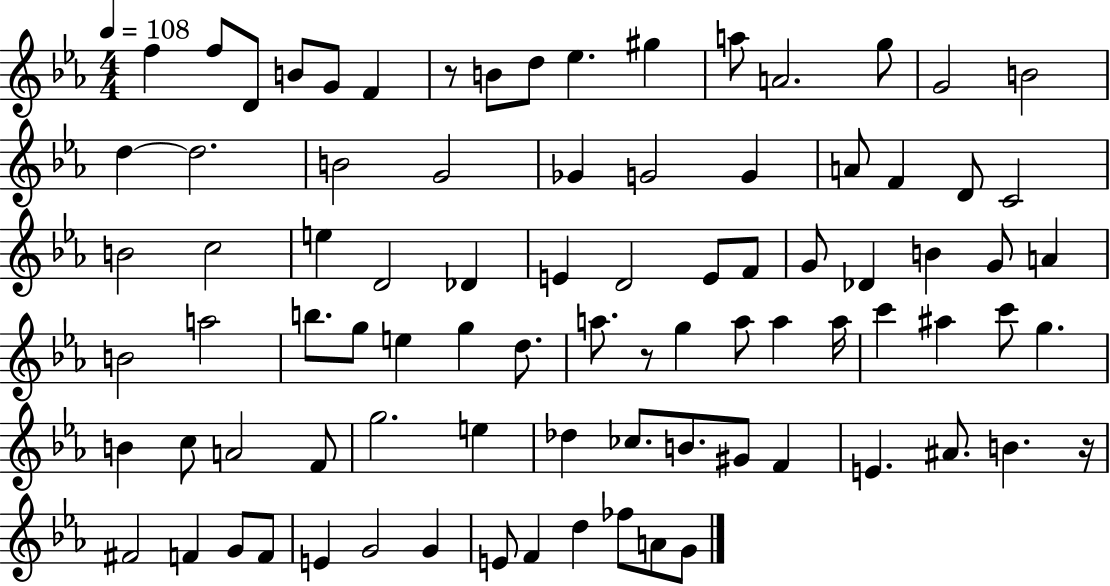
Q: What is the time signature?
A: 4/4